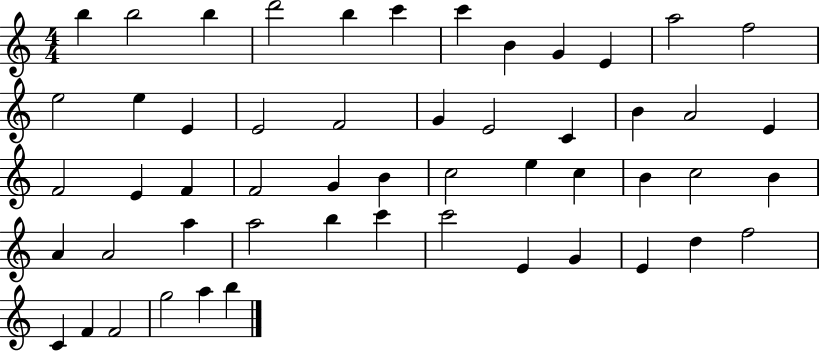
B5/q B5/h B5/q D6/h B5/q C6/q C6/q B4/q G4/q E4/q A5/h F5/h E5/h E5/q E4/q E4/h F4/h G4/q E4/h C4/q B4/q A4/h E4/q F4/h E4/q F4/q F4/h G4/q B4/q C5/h E5/q C5/q B4/q C5/h B4/q A4/q A4/h A5/q A5/h B5/q C6/q C6/h E4/q G4/q E4/q D5/q F5/h C4/q F4/q F4/h G5/h A5/q B5/q